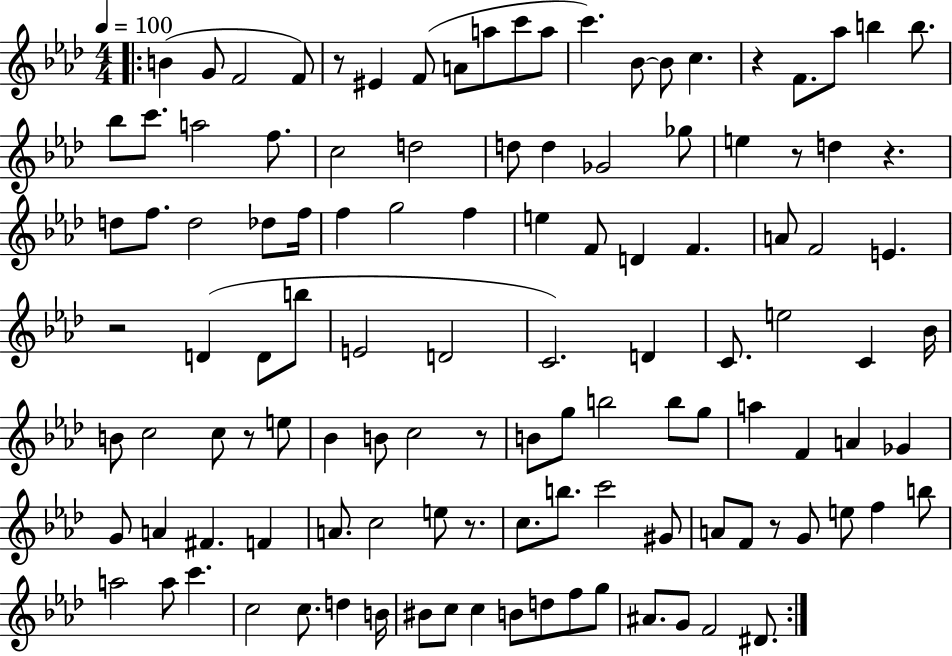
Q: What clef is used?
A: treble